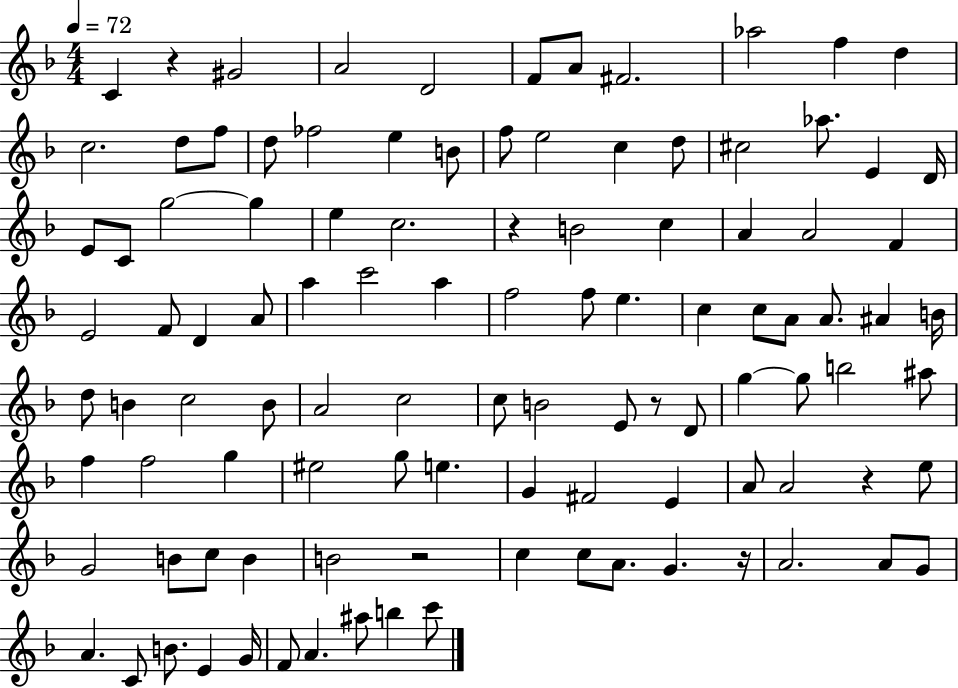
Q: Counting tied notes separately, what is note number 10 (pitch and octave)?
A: D5